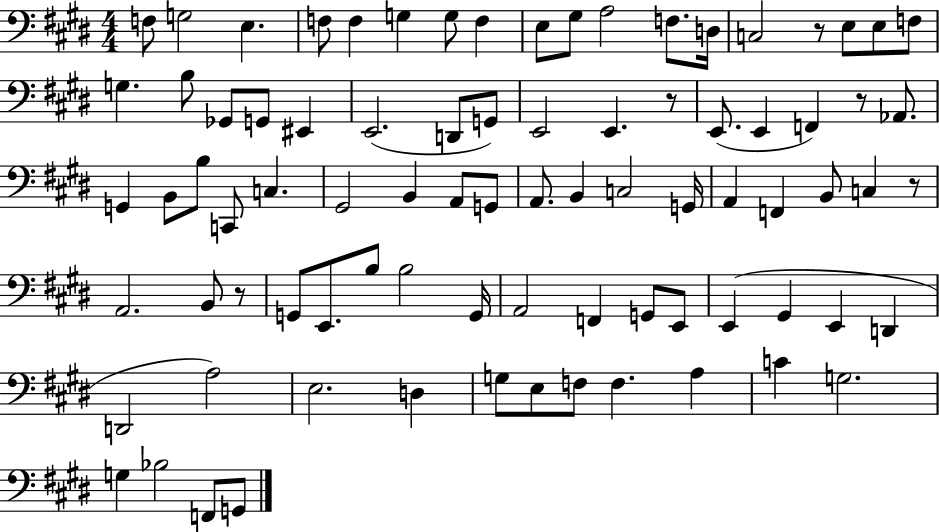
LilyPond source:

{
  \clef bass
  \numericTimeSignature
  \time 4/4
  \key e \major
  f8 g2 e4. | f8 f4 g4 g8 f4 | e8 gis8 a2 f8. d16 | c2 r8 e8 e8 f8 | \break g4. b8 ges,8 g,8 eis,4 | e,2.( d,8 g,8) | e,2 e,4. r8 | e,8.( e,4 f,4) r8 aes,8. | \break g,4 b,8 b8 c,8 c4. | gis,2 b,4 a,8 g,8 | a,8. b,4 c2 g,16 | a,4 f,4 b,8 c4 r8 | \break a,2. b,8 r8 | g,8 e,8. b8 b2 g,16 | a,2 f,4 g,8 e,8 | e,4( gis,4 e,4 d,4 | \break d,2 a2) | e2. d4 | g8 e8 f8 f4. a4 | c'4 g2. | \break g4 bes2 f,8 g,8 | \bar "|."
}